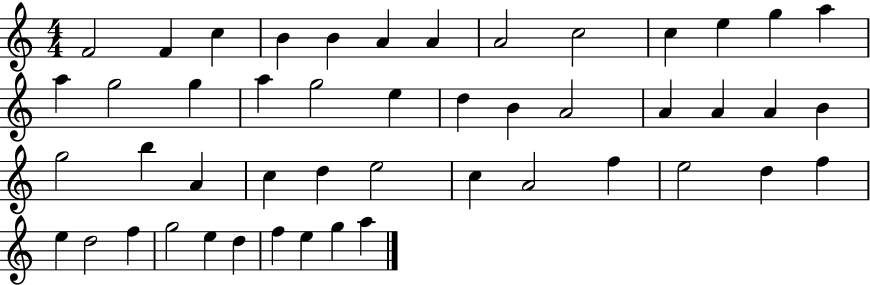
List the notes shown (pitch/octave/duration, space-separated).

F4/h F4/q C5/q B4/q B4/q A4/q A4/q A4/h C5/h C5/q E5/q G5/q A5/q A5/q G5/h G5/q A5/q G5/h E5/q D5/q B4/q A4/h A4/q A4/q A4/q B4/q G5/h B5/q A4/q C5/q D5/q E5/h C5/q A4/h F5/q E5/h D5/q F5/q E5/q D5/h F5/q G5/h E5/q D5/q F5/q E5/q G5/q A5/q